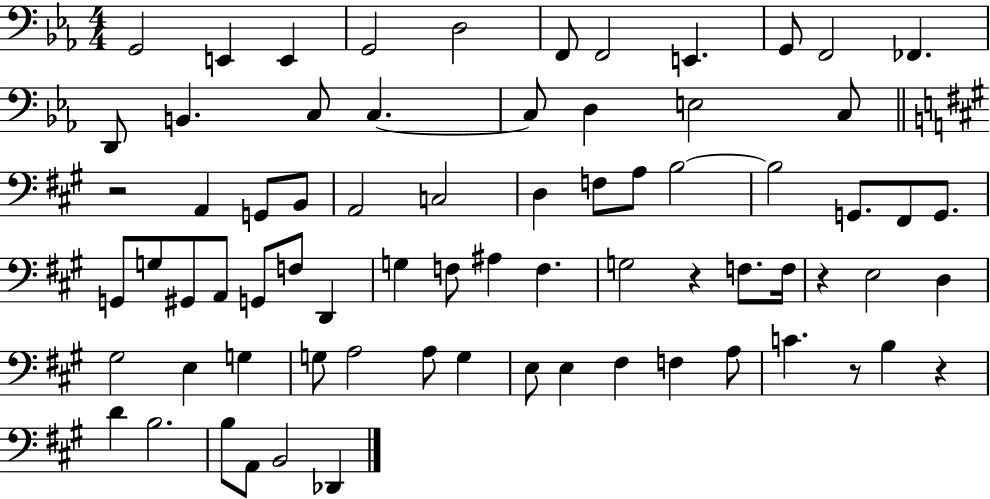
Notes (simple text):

G2/h E2/q E2/q G2/h D3/h F2/e F2/h E2/q. G2/e F2/h Fb2/q. D2/e B2/q. C3/e C3/q. C3/e D3/q E3/h C3/e R/h A2/q G2/e B2/e A2/h C3/h D3/q F3/e A3/e B3/h B3/h G2/e. F#2/e G2/e. G2/e G3/e G#2/e A2/e G2/e F3/e D2/q G3/q F3/e A#3/q F3/q. G3/h R/q F3/e. F3/s R/q E3/h D3/q G#3/h E3/q G3/q G3/e A3/h A3/e G3/q E3/e E3/q F#3/q F3/q A3/e C4/q. R/e B3/q R/q D4/q B3/h. B3/e A2/e B2/h Db2/q